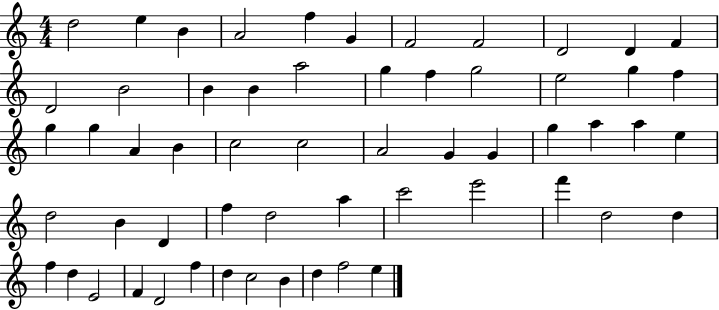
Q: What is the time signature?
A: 4/4